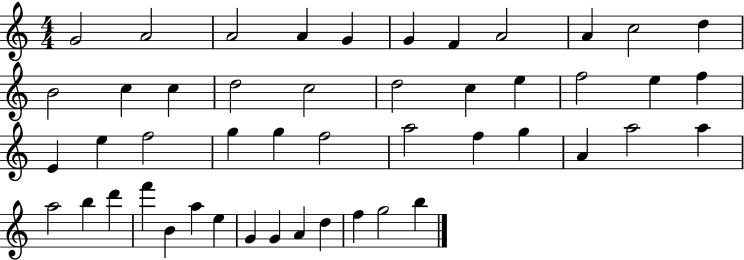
X:1
T:
M:4/4
L:1/8
K:C
G4 A4 | A4 A2 G2 | G2 F2 A4 | A2 c4 d2 |
B4 c2 c2 | d4 c4 | d4 c2 e2 | f4 e2 f2 |
E2 e2 f4 | g2 g2 f4 | a4 f2 g2 | A2 a4 a2 |
a4 b2 d'2 | f'2 B2 a2 e2 | G2 G2 A2 d2 | f2 g4 b2 |]